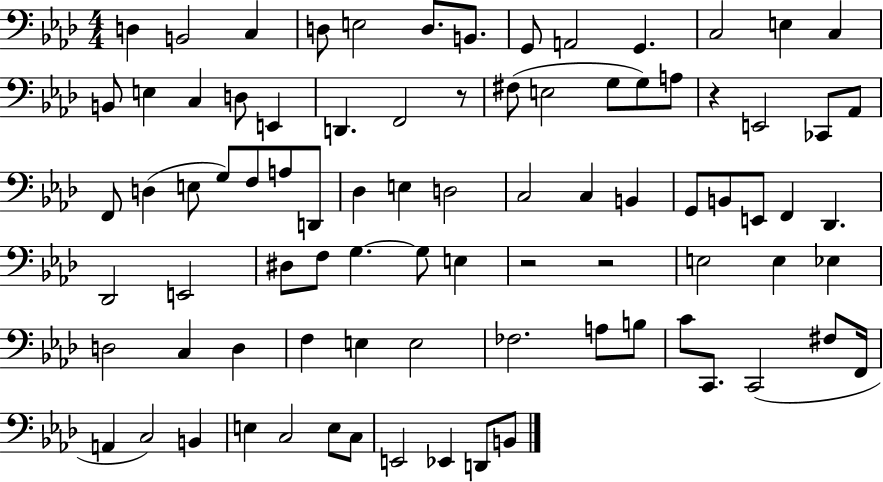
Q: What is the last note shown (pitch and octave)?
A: B2